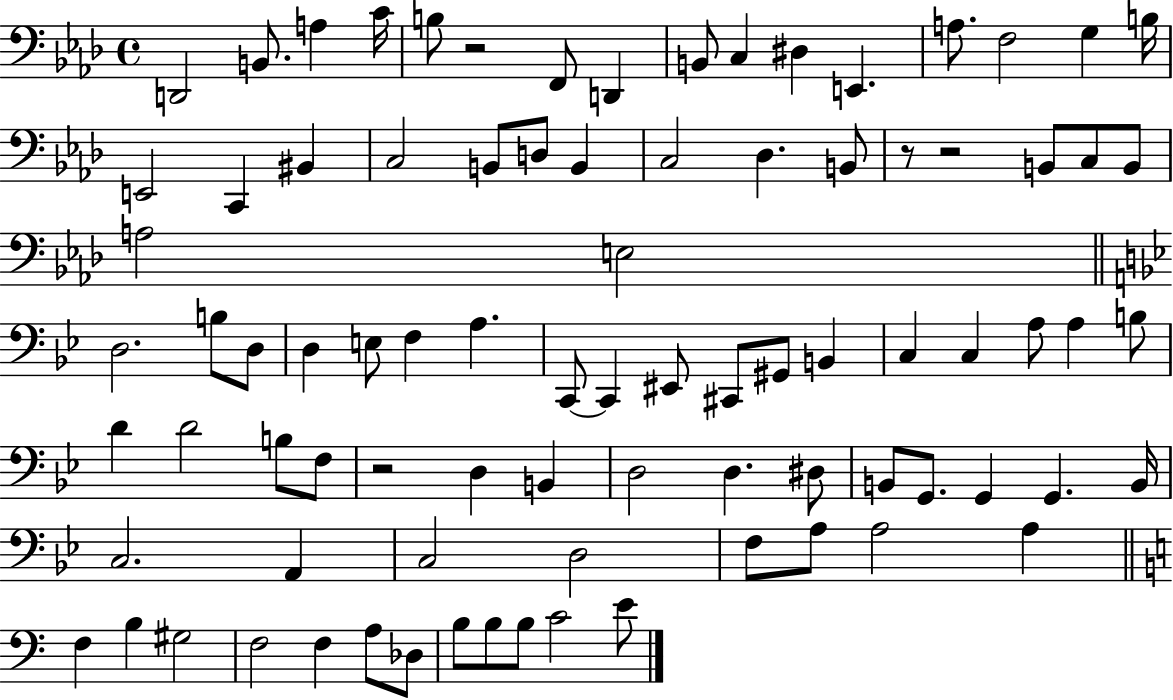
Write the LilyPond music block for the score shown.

{
  \clef bass
  \time 4/4
  \defaultTimeSignature
  \key aes \major
  d,2 b,8. a4 c'16 | b8 r2 f,8 d,4 | b,8 c4 dis4 e,4. | a8. f2 g4 b16 | \break e,2 c,4 bis,4 | c2 b,8 d8 b,4 | c2 des4. b,8 | r8 r2 b,8 c8 b,8 | \break a2 e2 | \bar "||" \break \key g \minor d2. b8 d8 | d4 e8 f4 a4. | c,8~ c,4 eis,8 cis,8 gis,8 b,4 | c4 c4 a8 a4 b8 | \break d'4 d'2 b8 f8 | r2 d4 b,4 | d2 d4. dis8 | b,8 g,8. g,4 g,4. b,16 | \break c2. a,4 | c2 d2 | f8 a8 a2 a4 | \bar "||" \break \key c \major f4 b4 gis2 | f2 f4 a8 des8 | b8 b8 b8 c'2 e'8 | \bar "|."
}